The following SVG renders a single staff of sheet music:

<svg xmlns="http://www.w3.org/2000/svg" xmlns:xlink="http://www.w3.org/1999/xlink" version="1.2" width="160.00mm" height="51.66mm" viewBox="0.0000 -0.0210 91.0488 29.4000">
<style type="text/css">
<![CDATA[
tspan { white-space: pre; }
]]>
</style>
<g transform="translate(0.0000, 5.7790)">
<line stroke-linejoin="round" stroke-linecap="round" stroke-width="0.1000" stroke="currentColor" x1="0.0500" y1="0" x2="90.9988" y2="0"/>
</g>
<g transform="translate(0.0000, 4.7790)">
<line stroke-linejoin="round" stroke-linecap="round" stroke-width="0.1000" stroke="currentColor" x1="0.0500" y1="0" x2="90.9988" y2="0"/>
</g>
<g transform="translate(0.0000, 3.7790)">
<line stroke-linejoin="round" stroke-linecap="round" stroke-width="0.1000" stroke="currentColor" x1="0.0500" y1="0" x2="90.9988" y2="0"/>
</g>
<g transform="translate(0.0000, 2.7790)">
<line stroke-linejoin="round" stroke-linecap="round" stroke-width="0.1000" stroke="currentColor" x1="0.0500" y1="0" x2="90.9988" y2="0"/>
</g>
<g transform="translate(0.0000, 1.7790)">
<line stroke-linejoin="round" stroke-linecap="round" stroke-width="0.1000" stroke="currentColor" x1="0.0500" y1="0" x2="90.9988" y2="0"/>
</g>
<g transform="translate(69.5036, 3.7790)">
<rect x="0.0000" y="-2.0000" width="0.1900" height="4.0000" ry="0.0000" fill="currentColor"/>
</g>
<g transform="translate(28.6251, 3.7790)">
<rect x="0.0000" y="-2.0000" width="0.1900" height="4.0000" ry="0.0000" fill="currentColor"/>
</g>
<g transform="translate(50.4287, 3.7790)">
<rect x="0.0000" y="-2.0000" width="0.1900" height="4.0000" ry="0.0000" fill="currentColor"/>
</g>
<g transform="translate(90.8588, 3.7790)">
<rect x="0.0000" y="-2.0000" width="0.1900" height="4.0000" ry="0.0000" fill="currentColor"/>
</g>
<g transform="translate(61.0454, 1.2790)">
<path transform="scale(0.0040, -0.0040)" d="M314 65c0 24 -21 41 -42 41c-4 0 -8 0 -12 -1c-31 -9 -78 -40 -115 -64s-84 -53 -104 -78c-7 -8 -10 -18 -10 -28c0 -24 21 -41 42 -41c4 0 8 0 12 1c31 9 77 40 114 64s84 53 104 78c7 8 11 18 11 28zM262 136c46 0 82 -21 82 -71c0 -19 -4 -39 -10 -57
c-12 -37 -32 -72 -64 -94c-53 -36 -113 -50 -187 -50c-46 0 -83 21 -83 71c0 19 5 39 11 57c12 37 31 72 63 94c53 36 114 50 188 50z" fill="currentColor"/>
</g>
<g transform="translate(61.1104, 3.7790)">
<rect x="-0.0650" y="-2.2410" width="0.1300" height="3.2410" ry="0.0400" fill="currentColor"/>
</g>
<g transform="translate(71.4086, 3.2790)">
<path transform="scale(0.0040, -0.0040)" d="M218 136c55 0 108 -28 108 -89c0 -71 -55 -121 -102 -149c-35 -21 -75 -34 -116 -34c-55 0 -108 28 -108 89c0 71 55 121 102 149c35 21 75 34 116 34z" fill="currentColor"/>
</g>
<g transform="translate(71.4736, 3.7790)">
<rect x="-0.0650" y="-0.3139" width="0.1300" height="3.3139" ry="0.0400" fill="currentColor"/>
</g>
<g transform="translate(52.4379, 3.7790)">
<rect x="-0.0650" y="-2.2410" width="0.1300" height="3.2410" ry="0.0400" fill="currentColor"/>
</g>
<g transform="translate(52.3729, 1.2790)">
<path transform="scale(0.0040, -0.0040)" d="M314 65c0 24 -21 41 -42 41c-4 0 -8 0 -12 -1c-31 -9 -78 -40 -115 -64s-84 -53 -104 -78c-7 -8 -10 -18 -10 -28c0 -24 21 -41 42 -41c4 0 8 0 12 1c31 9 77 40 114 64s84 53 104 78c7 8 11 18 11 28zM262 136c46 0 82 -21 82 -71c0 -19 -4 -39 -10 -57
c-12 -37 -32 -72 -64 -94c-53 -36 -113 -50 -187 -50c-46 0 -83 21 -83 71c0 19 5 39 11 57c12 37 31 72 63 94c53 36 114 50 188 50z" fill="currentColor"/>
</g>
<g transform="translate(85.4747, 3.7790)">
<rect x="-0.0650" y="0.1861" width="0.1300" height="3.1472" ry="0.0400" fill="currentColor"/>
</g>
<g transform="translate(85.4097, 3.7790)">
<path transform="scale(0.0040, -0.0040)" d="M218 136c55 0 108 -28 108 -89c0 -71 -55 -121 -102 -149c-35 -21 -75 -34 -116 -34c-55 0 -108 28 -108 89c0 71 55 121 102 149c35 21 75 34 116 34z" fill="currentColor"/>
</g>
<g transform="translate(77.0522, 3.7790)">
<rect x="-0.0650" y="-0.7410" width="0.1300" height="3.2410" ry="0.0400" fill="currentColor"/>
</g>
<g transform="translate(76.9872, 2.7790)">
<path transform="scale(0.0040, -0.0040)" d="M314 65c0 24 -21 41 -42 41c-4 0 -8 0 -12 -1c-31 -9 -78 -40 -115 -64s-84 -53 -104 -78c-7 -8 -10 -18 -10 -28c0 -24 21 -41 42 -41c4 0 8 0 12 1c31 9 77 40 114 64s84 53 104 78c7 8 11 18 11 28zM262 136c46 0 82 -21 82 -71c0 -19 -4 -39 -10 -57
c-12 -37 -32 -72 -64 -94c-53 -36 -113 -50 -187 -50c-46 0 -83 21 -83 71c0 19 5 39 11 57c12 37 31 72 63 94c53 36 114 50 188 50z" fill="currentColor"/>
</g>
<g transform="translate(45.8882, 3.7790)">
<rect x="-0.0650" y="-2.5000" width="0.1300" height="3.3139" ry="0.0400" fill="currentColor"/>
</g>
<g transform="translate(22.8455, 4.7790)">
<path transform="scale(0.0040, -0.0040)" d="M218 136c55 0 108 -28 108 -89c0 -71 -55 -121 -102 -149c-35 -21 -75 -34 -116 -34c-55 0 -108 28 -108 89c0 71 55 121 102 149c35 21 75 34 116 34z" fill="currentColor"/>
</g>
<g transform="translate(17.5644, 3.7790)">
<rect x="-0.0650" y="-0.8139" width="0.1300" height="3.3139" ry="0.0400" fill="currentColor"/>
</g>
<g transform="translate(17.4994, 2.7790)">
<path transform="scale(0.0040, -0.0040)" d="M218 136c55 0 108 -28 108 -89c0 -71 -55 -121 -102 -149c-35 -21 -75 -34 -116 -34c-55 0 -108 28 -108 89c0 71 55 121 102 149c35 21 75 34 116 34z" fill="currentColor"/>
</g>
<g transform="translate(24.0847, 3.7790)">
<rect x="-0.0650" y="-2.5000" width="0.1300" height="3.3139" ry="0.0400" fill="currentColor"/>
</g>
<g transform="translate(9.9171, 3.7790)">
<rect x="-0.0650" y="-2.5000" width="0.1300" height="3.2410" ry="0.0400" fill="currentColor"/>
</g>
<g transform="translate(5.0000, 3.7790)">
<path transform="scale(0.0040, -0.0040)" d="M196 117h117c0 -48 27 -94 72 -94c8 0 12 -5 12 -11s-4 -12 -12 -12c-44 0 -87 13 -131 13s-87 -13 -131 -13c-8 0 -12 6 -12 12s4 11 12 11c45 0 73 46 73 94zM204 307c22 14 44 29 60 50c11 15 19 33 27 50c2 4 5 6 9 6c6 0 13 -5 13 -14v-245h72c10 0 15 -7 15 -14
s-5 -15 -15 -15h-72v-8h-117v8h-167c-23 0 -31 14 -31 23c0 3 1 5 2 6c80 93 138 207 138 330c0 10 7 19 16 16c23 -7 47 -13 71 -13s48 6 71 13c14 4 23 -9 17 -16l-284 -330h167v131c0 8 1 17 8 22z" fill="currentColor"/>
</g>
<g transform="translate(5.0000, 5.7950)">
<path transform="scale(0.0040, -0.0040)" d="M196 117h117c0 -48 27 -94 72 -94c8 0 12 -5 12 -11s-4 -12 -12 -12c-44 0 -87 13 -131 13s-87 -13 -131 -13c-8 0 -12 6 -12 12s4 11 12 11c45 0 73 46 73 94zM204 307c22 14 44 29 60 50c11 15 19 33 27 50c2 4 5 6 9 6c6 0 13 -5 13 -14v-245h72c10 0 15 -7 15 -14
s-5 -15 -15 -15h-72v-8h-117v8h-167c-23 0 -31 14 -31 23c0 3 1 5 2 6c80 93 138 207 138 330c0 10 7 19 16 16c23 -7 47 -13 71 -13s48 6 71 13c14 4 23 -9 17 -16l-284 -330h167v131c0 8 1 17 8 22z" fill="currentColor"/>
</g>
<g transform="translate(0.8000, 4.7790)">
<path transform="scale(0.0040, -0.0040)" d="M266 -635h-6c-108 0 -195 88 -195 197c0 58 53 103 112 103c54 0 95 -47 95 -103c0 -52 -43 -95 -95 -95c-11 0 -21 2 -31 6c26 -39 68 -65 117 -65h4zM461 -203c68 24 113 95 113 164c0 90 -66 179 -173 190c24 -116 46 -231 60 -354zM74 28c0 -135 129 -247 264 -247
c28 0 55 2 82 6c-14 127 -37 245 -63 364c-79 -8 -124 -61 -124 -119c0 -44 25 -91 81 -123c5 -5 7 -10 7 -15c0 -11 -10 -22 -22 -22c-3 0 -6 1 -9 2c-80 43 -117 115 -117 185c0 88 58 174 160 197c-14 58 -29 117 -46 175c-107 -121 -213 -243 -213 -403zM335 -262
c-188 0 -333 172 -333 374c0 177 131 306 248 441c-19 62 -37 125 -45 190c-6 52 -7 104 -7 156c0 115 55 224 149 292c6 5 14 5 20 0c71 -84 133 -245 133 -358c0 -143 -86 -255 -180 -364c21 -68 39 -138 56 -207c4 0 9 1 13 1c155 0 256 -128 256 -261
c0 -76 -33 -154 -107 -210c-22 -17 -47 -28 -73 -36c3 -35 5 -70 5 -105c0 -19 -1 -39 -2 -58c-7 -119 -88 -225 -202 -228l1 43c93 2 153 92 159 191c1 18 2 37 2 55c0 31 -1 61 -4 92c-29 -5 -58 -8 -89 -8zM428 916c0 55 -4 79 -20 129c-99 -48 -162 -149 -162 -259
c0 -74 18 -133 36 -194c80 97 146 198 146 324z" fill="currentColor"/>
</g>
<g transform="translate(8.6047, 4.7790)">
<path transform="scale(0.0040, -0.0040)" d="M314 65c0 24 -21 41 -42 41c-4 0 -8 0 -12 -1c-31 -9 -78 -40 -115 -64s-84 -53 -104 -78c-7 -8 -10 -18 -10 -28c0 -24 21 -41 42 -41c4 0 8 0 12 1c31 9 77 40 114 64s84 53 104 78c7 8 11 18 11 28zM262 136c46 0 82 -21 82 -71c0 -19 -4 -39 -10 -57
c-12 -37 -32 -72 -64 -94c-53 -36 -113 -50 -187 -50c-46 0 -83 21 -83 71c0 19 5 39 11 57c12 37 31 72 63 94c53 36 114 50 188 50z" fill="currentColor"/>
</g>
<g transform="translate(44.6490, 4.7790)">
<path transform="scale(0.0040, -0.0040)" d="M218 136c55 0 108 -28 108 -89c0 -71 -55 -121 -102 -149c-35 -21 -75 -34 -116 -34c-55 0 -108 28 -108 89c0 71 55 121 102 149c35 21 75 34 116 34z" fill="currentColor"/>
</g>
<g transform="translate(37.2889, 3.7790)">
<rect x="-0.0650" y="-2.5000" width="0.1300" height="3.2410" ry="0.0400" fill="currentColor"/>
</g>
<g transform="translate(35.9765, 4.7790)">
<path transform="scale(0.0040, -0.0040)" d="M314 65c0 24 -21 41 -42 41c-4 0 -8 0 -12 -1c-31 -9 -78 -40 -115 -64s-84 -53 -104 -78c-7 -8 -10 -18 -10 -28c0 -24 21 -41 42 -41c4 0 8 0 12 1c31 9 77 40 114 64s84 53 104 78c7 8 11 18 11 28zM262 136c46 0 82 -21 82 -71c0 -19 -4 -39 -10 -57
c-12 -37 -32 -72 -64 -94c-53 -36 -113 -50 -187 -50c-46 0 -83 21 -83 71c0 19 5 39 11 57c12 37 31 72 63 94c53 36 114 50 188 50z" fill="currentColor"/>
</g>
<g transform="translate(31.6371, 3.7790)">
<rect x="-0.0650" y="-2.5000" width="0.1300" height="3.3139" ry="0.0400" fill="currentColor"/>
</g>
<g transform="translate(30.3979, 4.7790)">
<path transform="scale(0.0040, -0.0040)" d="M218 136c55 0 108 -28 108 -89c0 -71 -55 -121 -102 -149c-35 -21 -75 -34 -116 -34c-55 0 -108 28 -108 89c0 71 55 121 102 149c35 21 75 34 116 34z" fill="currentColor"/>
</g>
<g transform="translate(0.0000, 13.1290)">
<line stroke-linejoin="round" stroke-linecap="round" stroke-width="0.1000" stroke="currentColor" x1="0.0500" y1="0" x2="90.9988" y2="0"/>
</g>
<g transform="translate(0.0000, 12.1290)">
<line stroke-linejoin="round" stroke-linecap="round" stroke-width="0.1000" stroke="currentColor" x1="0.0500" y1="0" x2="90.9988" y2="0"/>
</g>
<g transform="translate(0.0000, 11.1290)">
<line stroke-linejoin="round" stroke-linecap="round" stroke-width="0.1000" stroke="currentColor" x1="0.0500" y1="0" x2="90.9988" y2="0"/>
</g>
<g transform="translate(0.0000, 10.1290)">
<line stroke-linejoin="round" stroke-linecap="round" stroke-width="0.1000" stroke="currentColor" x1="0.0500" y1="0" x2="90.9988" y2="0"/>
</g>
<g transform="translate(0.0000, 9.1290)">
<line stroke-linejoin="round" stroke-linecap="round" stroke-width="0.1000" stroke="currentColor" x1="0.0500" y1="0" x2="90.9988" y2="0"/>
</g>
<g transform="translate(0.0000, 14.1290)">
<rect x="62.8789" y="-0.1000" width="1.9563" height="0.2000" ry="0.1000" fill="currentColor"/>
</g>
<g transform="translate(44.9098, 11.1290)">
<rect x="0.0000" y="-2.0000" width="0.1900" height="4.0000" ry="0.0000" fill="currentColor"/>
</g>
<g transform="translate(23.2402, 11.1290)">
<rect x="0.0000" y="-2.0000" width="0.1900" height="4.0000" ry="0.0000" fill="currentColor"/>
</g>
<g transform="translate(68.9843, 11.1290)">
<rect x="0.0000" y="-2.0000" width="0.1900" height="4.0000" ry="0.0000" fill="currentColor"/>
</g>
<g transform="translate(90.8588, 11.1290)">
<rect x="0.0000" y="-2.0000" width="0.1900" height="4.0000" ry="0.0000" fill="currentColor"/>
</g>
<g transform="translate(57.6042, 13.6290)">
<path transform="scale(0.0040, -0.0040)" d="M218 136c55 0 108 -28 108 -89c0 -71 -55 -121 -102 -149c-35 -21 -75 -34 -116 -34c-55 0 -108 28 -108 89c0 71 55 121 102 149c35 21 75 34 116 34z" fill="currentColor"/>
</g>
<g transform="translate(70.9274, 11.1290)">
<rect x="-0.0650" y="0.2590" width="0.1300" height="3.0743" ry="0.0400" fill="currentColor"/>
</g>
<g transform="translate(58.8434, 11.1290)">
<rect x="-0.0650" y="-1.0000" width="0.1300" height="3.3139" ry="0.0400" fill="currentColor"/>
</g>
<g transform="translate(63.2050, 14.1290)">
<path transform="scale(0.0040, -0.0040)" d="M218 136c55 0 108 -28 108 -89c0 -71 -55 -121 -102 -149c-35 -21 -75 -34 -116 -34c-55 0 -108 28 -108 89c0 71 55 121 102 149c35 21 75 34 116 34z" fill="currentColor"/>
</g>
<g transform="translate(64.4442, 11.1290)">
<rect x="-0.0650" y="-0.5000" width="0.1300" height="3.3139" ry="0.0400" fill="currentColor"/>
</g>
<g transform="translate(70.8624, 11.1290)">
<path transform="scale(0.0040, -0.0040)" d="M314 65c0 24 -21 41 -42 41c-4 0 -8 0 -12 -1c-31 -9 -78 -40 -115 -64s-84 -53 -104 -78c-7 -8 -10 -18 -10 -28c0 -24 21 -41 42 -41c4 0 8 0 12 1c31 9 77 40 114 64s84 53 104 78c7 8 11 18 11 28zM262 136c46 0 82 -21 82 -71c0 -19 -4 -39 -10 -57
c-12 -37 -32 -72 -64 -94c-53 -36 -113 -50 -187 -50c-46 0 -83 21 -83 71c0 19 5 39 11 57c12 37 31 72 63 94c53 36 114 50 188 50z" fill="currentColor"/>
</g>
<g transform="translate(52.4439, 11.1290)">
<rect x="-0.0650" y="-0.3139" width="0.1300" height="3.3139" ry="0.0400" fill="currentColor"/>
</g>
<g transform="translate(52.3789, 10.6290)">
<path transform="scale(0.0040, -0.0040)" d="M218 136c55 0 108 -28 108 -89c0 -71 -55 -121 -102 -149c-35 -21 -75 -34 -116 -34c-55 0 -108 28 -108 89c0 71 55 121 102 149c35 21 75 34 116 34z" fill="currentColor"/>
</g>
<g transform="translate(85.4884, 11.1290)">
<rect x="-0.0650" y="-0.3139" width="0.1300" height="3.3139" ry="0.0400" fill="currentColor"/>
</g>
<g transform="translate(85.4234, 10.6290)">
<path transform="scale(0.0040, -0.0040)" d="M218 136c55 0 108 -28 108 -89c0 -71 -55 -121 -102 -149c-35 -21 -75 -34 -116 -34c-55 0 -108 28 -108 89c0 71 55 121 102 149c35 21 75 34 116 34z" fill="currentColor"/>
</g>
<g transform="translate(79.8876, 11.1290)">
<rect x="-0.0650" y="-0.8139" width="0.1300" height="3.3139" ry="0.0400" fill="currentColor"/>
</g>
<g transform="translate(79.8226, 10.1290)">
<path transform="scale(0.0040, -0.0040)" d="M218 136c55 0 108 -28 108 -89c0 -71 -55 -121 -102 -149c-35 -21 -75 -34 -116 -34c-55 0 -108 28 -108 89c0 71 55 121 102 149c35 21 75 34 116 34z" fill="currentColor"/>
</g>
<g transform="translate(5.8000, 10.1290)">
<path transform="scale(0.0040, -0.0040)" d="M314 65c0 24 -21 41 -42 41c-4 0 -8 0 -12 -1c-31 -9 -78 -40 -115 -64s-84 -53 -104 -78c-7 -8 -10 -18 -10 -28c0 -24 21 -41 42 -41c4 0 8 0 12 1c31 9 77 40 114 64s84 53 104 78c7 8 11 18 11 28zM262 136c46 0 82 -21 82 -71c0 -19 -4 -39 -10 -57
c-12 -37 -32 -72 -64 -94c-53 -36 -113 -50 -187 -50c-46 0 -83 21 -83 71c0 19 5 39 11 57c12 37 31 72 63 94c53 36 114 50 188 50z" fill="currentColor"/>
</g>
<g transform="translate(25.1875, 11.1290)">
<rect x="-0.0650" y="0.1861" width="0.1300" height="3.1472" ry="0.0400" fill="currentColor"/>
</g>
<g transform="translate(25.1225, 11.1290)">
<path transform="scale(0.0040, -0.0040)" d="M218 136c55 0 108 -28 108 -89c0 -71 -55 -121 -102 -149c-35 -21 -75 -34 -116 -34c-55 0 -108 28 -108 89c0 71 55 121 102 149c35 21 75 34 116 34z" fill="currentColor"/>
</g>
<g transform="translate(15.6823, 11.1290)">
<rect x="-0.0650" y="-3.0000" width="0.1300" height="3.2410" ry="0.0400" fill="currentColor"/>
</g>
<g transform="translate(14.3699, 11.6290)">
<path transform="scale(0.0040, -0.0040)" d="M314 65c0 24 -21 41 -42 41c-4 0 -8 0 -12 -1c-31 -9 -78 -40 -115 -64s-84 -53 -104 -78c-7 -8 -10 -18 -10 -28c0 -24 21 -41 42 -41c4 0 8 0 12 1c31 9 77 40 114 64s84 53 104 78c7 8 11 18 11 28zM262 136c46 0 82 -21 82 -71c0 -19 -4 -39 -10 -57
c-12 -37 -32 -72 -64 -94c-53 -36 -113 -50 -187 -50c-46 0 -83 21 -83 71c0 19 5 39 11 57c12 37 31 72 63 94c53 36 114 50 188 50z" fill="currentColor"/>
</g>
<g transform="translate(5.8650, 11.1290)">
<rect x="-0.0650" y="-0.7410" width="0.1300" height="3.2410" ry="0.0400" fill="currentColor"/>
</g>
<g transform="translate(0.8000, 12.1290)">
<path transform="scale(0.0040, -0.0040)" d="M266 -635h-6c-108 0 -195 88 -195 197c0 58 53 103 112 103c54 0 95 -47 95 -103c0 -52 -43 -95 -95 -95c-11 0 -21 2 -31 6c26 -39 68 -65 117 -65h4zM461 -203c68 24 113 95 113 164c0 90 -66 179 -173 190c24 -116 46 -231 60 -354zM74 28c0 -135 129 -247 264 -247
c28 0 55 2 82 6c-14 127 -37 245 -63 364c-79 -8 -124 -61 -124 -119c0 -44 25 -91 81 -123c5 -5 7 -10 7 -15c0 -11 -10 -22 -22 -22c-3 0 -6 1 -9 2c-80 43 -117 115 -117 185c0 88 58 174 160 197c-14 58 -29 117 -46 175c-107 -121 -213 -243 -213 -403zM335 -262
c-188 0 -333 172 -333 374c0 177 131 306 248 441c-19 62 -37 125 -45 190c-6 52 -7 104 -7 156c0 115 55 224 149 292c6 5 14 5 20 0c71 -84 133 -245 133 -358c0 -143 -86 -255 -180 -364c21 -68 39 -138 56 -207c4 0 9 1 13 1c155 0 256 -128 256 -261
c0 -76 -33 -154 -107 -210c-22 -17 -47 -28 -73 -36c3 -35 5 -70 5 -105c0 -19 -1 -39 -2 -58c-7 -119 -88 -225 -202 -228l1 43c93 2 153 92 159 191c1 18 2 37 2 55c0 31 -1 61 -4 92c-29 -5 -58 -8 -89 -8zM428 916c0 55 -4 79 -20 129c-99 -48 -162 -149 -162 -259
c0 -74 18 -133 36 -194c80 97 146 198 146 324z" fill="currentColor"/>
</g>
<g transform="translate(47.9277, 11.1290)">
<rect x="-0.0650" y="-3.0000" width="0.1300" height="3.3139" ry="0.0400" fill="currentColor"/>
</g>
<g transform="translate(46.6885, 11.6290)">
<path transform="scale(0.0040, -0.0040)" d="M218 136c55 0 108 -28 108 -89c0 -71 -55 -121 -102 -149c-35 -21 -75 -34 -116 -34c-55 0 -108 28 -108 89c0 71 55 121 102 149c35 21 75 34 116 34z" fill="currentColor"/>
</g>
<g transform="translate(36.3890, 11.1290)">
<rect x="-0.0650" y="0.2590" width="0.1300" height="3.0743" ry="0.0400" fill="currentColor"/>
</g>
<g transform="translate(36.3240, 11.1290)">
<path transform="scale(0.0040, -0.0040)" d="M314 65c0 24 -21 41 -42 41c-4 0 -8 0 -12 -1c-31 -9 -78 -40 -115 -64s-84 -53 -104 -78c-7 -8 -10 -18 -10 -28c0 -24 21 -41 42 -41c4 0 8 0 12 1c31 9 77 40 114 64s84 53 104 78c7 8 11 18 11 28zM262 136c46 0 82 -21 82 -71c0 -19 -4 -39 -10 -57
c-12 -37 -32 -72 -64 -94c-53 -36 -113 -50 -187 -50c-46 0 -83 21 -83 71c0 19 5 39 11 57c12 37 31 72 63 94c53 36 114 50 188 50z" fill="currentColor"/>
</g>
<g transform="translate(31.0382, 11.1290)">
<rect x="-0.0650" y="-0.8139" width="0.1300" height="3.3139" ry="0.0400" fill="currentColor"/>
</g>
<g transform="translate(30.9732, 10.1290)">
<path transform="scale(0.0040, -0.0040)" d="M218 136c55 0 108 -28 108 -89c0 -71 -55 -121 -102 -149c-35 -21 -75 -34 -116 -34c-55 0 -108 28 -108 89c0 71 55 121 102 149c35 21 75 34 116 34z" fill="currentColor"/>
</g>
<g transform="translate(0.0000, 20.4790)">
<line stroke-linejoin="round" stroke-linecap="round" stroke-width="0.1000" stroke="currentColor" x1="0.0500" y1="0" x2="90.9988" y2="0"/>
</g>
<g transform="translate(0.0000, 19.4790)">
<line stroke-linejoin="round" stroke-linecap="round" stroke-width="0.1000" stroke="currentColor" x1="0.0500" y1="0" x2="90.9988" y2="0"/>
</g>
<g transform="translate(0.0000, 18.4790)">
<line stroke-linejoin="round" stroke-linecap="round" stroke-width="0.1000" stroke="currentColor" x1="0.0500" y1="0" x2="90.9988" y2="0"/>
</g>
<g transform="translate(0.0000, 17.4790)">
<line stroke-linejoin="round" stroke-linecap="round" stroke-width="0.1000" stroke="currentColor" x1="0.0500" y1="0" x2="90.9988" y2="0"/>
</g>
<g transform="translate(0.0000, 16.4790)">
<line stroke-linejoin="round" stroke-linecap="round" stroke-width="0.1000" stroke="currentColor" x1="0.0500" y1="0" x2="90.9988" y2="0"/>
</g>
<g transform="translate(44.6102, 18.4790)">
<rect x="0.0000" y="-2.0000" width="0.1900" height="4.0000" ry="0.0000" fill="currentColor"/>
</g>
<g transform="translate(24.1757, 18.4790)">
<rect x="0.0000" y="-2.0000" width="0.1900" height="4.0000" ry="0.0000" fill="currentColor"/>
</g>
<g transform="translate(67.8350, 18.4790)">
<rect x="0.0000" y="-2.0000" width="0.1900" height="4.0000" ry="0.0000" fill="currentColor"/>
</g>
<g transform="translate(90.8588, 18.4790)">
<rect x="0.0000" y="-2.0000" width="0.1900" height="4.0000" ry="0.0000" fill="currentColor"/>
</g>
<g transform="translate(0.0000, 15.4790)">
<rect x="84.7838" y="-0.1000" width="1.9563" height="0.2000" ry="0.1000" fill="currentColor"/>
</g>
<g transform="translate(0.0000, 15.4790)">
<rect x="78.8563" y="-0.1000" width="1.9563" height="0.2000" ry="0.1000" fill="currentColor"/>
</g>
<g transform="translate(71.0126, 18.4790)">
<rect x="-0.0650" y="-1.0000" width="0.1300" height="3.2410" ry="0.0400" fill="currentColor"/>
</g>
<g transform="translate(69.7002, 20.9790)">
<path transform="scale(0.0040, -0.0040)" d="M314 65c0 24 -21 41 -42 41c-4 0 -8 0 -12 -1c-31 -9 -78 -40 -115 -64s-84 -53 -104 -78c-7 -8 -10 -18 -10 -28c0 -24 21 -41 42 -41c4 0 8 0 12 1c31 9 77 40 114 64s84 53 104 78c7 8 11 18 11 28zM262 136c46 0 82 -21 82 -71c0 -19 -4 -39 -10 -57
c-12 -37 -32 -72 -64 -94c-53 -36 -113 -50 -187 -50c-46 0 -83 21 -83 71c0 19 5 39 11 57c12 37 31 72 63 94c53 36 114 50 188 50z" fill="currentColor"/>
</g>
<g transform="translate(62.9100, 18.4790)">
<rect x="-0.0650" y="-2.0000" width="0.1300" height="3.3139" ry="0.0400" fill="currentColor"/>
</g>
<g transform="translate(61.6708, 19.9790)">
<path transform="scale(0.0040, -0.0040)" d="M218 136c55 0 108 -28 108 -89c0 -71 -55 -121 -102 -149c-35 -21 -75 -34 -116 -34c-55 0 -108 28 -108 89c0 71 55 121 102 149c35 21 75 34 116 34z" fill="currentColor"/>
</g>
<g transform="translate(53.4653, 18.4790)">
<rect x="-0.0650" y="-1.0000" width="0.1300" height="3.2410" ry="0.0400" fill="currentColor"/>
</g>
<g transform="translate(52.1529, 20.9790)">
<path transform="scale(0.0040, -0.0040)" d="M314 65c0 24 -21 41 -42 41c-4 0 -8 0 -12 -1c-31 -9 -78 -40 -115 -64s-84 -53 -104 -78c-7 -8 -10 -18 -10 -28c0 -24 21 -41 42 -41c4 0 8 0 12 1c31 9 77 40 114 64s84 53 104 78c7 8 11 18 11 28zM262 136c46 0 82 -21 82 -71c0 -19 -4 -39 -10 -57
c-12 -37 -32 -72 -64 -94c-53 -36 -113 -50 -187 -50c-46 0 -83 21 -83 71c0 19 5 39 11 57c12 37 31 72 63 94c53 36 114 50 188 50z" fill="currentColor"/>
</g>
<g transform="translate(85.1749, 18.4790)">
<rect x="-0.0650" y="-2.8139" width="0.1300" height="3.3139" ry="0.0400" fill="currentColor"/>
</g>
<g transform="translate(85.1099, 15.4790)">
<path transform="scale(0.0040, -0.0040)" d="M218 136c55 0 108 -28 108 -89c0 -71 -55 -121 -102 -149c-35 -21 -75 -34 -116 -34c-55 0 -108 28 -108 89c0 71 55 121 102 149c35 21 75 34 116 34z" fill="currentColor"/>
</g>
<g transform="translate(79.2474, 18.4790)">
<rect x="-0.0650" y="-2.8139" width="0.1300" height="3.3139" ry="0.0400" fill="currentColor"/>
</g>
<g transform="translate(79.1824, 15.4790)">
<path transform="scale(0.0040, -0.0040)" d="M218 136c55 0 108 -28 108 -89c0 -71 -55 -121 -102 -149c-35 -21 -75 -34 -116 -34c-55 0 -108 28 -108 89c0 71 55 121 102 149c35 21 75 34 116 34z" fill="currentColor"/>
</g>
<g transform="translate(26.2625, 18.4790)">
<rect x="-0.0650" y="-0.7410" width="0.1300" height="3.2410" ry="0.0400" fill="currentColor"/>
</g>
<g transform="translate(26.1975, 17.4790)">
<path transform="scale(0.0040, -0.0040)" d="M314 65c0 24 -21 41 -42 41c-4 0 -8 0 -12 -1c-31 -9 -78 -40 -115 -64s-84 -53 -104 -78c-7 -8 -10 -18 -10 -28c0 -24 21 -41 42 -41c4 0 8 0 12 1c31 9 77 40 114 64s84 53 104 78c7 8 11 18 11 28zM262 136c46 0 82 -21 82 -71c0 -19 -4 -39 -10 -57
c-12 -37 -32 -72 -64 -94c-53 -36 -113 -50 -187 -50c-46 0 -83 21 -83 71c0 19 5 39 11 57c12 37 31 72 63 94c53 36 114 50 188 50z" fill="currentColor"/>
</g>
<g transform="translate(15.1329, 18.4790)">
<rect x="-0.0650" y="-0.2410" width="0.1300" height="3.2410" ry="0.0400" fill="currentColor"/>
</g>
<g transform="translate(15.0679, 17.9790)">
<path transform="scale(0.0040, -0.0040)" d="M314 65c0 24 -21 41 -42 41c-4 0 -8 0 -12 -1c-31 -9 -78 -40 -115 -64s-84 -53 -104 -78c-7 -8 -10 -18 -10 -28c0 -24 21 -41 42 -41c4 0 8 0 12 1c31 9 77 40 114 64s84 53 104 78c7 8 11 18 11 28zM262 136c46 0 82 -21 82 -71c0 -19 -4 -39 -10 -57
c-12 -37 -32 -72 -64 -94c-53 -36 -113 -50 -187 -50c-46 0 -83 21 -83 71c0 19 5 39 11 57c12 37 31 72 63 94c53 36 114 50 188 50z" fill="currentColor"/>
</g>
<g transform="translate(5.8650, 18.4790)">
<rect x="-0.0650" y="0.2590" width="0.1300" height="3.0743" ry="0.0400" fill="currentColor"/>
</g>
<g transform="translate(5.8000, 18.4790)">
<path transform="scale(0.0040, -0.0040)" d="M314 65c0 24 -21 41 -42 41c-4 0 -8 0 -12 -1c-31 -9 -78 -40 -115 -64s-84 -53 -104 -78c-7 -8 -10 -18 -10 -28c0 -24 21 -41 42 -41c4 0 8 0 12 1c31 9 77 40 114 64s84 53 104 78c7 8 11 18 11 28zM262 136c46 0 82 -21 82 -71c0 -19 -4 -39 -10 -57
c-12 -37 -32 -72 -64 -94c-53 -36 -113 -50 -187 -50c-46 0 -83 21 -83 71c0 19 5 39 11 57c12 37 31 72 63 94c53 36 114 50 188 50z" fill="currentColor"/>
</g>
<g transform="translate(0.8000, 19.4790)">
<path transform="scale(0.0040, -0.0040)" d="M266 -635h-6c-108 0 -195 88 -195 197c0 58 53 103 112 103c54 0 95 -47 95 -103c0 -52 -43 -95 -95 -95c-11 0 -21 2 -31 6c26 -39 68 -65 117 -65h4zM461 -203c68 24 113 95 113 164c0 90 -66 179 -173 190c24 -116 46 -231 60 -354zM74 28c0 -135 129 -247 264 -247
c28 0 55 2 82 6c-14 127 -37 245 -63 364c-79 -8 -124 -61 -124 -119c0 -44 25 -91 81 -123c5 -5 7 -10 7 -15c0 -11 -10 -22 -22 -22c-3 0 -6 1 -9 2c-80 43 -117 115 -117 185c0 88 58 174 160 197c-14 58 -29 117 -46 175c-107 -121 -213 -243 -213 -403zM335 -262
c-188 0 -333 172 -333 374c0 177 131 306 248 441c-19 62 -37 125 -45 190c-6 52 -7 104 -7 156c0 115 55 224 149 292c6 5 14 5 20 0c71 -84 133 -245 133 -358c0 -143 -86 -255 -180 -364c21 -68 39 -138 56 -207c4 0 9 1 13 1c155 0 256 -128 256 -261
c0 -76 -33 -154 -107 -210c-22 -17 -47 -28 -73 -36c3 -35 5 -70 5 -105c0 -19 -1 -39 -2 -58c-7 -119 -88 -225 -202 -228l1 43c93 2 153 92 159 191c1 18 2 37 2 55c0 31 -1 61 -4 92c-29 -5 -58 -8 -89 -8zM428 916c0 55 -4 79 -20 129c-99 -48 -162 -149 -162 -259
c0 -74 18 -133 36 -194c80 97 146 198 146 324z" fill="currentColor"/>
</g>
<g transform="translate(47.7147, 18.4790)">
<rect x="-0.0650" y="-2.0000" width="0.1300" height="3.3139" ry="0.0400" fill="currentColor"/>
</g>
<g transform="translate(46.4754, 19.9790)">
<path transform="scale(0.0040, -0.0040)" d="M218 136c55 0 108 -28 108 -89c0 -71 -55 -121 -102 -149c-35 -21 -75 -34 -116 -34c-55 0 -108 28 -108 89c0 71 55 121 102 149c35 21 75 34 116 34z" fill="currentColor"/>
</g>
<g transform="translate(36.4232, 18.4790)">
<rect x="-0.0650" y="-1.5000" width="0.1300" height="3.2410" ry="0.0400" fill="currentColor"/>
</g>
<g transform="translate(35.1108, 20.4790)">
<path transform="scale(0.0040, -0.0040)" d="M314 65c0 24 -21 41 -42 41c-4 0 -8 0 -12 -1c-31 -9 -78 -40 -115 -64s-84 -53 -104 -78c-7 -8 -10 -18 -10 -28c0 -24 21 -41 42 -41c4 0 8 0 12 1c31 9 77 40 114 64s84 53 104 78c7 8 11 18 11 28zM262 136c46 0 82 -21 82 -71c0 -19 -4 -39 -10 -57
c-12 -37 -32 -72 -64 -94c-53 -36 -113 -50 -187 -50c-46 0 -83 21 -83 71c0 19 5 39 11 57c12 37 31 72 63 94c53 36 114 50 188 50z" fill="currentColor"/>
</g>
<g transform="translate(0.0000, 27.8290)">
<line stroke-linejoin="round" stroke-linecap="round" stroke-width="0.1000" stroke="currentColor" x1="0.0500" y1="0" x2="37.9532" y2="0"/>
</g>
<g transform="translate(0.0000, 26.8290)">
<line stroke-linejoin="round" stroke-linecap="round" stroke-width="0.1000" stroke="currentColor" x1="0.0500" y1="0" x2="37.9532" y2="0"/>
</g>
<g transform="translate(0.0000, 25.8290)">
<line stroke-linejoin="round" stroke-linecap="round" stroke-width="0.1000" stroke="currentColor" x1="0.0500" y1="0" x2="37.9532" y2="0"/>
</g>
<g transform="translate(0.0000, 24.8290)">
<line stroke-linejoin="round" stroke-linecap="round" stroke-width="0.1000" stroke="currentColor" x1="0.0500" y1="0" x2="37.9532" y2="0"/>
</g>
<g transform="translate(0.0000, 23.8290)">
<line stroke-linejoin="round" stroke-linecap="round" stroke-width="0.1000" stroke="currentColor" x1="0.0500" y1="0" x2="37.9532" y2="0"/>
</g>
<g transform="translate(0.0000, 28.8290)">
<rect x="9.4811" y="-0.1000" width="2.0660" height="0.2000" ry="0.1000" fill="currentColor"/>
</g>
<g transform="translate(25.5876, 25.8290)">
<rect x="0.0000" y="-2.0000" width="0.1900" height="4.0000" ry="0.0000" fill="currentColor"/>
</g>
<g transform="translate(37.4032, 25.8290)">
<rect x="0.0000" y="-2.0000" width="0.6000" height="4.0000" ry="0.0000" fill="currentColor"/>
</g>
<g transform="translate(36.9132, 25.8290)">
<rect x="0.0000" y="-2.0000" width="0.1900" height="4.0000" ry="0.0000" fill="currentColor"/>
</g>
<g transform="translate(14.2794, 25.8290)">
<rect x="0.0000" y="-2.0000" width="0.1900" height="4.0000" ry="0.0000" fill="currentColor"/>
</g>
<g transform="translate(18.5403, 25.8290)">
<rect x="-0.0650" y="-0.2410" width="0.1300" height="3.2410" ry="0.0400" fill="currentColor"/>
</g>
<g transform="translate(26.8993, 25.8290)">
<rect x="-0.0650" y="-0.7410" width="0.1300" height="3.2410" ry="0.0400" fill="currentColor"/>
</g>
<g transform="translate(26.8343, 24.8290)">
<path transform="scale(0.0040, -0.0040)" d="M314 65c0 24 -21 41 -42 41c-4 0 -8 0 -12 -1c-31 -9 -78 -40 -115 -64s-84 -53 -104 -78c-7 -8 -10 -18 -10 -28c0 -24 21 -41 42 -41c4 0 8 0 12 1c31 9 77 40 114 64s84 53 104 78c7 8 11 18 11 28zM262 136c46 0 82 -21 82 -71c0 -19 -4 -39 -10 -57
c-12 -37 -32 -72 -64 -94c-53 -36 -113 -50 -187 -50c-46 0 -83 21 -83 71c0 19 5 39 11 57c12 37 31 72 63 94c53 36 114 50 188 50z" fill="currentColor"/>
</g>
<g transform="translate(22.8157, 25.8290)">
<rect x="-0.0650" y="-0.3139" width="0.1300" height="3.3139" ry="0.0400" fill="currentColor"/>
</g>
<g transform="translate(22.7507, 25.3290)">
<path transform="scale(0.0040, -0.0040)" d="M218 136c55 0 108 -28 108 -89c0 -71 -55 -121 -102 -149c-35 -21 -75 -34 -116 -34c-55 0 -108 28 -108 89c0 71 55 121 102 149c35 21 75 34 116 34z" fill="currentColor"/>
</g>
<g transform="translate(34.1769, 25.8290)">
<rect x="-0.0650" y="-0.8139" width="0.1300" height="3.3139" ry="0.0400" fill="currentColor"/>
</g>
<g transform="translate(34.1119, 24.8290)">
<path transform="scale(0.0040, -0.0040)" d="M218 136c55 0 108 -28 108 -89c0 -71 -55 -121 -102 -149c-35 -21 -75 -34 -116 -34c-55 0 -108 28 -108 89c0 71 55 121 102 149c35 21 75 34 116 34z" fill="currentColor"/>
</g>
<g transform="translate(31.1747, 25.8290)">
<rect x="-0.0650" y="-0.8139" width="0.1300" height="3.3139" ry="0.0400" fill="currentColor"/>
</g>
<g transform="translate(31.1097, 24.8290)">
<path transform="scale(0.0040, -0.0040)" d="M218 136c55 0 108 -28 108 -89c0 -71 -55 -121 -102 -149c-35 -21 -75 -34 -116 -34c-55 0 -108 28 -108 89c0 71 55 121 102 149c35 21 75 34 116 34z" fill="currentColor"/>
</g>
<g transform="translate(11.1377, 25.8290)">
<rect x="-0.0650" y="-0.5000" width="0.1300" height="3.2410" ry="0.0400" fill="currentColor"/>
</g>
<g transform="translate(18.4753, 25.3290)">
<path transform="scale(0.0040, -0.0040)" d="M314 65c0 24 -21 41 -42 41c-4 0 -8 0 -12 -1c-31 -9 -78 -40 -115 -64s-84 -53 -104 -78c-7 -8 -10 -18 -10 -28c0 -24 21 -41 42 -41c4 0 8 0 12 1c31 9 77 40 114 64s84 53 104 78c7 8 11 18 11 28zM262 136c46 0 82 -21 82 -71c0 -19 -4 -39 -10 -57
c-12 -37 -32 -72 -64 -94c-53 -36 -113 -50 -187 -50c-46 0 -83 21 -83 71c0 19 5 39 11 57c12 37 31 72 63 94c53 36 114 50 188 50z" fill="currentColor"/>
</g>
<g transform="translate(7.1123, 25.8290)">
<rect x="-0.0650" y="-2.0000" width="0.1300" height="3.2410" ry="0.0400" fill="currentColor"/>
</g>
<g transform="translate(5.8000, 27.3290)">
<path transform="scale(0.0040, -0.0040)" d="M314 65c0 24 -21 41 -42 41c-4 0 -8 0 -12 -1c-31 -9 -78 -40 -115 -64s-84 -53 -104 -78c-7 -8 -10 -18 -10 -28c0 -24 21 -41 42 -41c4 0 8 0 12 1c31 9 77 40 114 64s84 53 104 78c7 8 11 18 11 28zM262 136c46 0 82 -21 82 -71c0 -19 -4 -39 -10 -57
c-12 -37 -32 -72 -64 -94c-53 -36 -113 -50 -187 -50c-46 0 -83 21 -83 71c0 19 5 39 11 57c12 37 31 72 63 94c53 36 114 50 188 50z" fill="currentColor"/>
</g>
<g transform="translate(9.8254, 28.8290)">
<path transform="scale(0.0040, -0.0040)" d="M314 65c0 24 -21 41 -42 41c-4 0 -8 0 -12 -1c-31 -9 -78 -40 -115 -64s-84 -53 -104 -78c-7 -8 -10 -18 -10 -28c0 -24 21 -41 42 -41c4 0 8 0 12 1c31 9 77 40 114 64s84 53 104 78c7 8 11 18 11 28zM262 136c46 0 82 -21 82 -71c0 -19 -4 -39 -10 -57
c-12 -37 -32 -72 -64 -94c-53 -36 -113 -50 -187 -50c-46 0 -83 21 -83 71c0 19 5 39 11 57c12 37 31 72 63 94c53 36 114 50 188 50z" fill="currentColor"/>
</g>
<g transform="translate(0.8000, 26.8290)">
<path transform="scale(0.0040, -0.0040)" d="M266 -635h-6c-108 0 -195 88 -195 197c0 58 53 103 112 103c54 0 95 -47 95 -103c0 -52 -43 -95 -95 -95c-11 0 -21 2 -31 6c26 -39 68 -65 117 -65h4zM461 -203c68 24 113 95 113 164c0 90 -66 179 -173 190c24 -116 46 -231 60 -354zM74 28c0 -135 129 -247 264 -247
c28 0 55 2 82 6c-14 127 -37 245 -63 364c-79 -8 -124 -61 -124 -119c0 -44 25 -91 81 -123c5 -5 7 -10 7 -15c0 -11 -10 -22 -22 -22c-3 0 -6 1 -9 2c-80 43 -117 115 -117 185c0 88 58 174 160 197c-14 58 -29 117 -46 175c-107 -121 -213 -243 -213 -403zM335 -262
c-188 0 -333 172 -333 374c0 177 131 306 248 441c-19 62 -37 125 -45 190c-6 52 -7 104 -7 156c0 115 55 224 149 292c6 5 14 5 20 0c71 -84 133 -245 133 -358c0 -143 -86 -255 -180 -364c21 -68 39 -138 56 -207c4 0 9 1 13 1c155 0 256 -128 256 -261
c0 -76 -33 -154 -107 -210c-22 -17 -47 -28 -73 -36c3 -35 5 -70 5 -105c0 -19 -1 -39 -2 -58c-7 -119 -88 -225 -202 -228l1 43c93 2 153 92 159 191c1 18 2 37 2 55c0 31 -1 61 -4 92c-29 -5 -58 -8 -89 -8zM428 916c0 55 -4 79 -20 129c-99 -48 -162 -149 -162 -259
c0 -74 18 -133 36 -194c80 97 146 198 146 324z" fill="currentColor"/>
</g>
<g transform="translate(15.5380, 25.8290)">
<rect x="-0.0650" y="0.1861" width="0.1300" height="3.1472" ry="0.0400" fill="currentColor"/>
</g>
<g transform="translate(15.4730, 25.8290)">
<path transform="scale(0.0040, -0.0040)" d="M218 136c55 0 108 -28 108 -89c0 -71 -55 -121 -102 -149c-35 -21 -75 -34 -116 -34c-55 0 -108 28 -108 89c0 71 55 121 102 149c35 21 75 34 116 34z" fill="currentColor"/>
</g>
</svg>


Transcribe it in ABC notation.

X:1
T:
M:4/4
L:1/8
K:C
G4 d2 G2 | G2 G4 G2 | g4 g4 | c2 d4 B2 |
d4 A4 | B2 d2 B4 | A2 c2 D2 C2 | B4 d2 c2 |
B4 c4 | d4 E4 | F2 D4 F2 | D4 a2 a2 |
F4 C4 | B2 c4 c2 | d4 d2 d2 |]